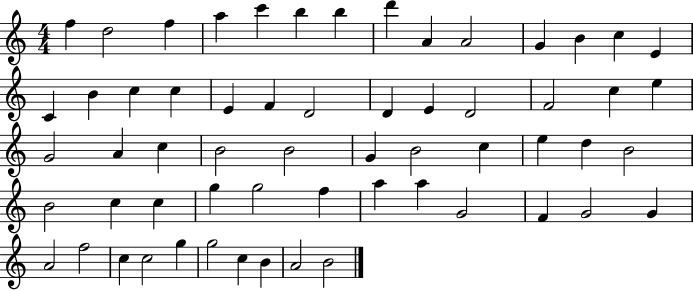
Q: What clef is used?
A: treble